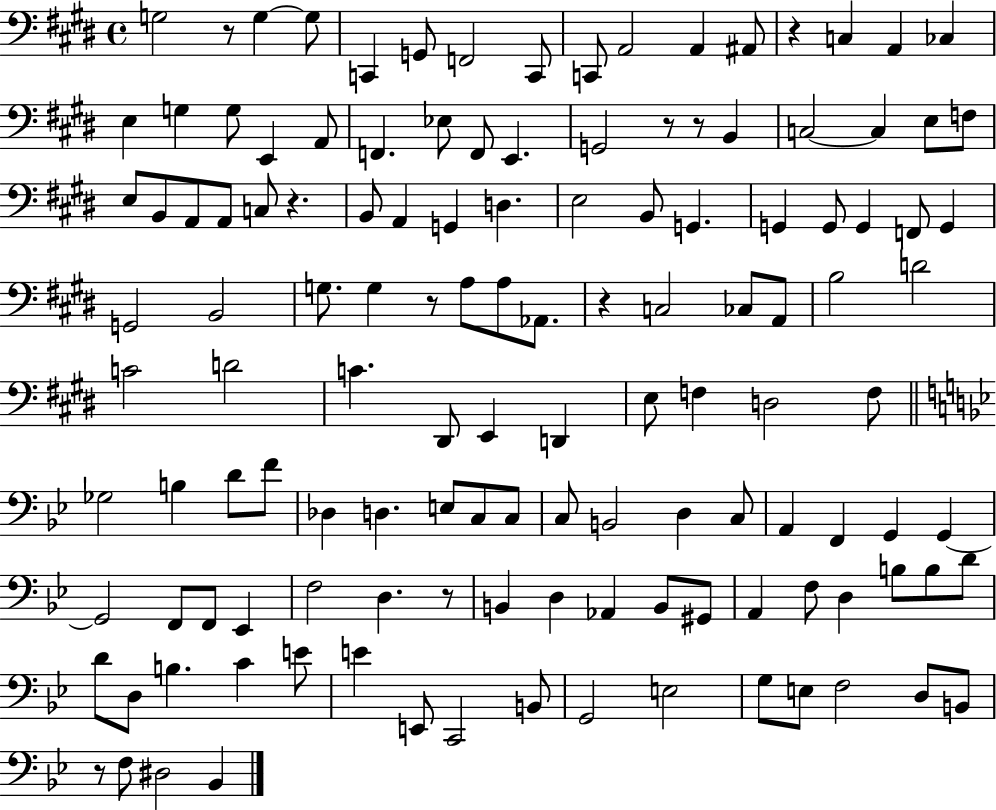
G3/h R/e G3/q G3/e C2/q G2/e F2/h C2/e C2/e A2/h A2/q A#2/e R/q C3/q A2/q Cb3/q E3/q G3/q G3/e E2/q A2/e F2/q. Eb3/e F2/e E2/q. G2/h R/e R/e B2/q C3/h C3/q E3/e F3/e E3/e B2/e A2/e A2/e C3/e R/q. B2/e A2/q G2/q D3/q. E3/h B2/e G2/q. G2/q G2/e G2/q F2/e G2/q G2/h B2/h G3/e. G3/q R/e A3/e A3/e Ab2/e. R/q C3/h Cb3/e A2/e B3/h D4/h C4/h D4/h C4/q. D#2/e E2/q D2/q E3/e F3/q D3/h F3/e Gb3/h B3/q D4/e F4/e Db3/q D3/q. E3/e C3/e C3/e C3/e B2/h D3/q C3/e A2/q F2/q G2/q G2/q G2/h F2/e F2/e Eb2/q F3/h D3/q. R/e B2/q D3/q Ab2/q B2/e G#2/e A2/q F3/e D3/q B3/e B3/e D4/e D4/e D3/e B3/q. C4/q E4/e E4/q E2/e C2/h B2/e G2/h E3/h G3/e E3/e F3/h D3/e B2/e R/e F3/e D#3/h Bb2/q